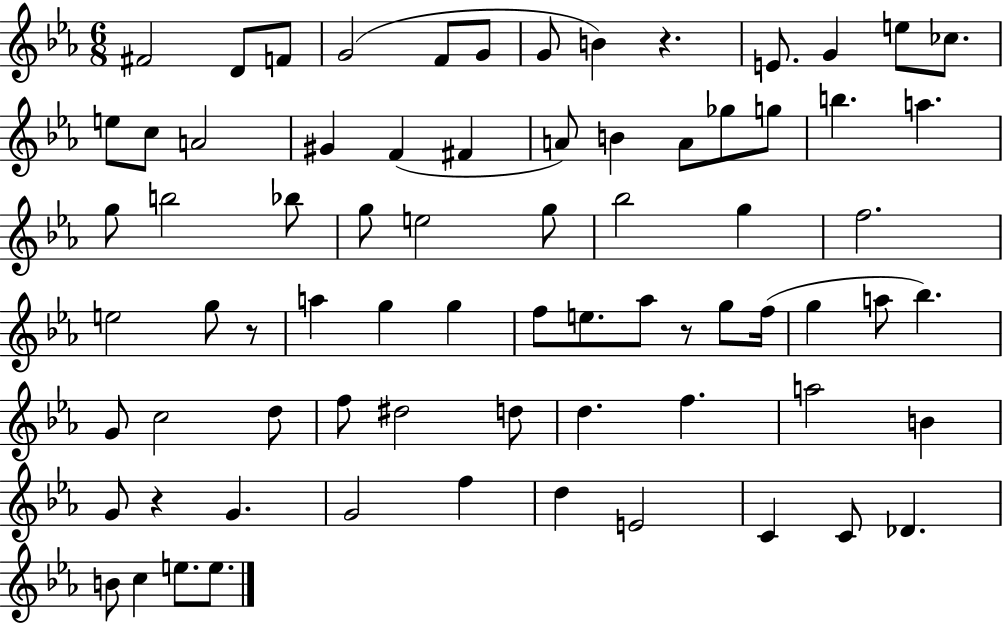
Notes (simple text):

F#4/h D4/e F4/e G4/h F4/e G4/e G4/e B4/q R/q. E4/e. G4/q E5/e Cb5/e. E5/e C5/e A4/h G#4/q F4/q F#4/q A4/e B4/q A4/e Gb5/e G5/e B5/q. A5/q. G5/e B5/h Bb5/e G5/e E5/h G5/e Bb5/h G5/q F5/h. E5/h G5/e R/e A5/q G5/q G5/q F5/e E5/e. Ab5/e R/e G5/e F5/s G5/q A5/e Bb5/q. G4/e C5/h D5/e F5/e D#5/h D5/e D5/q. F5/q. A5/h B4/q G4/e R/q G4/q. G4/h F5/q D5/q E4/h C4/q C4/e Db4/q. B4/e C5/q E5/e. E5/e.